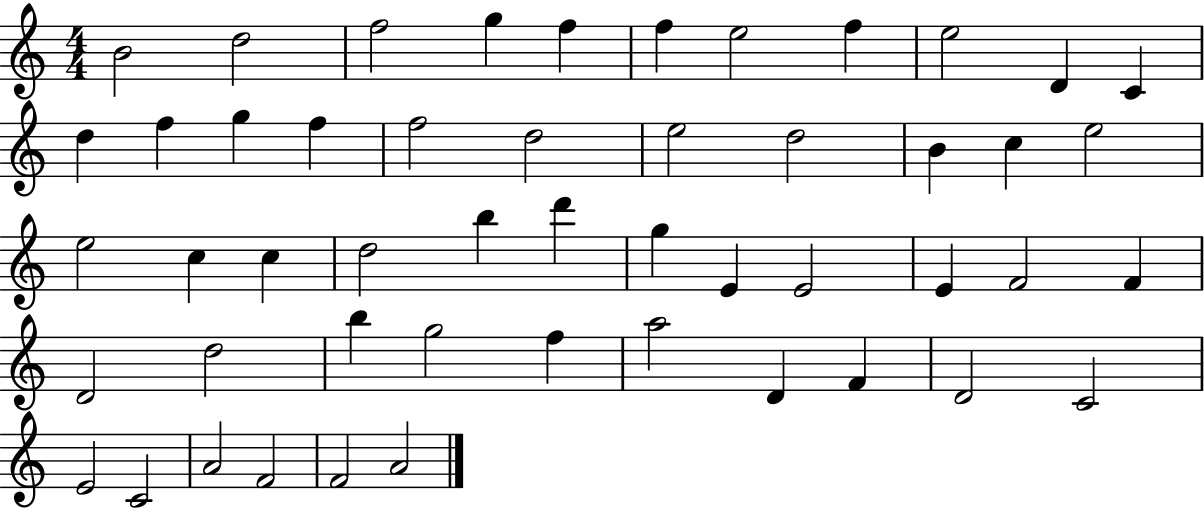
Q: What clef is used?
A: treble